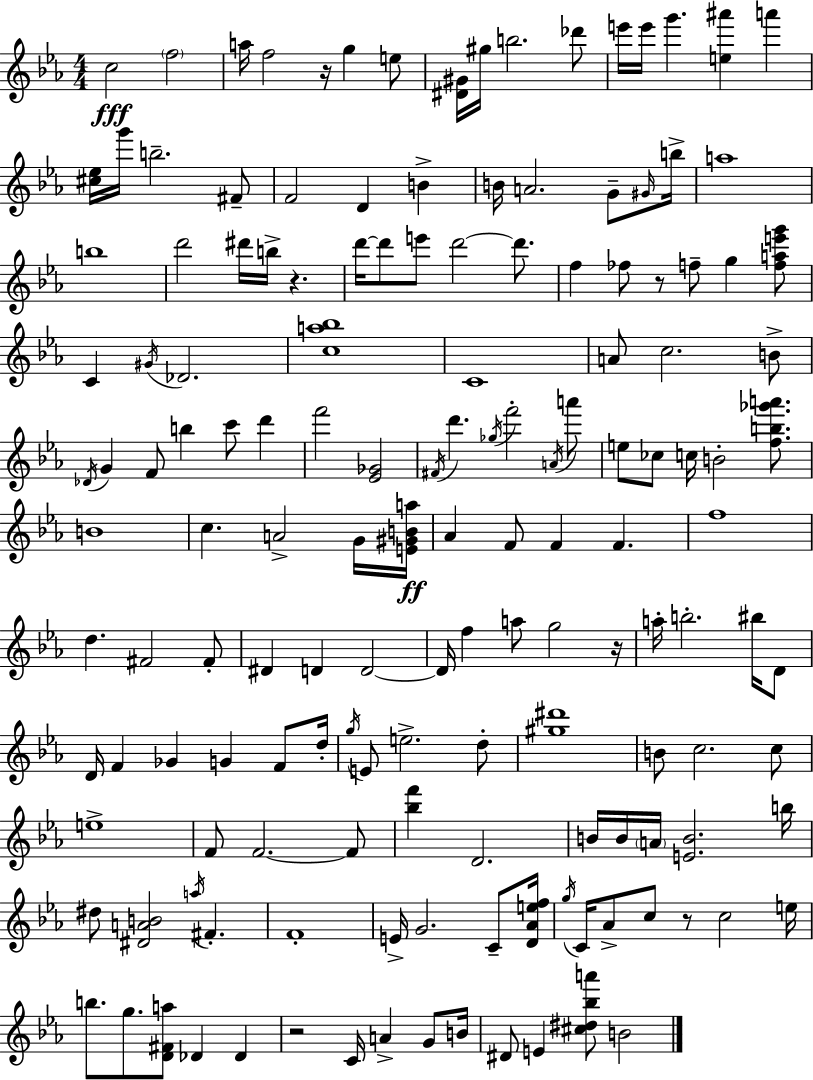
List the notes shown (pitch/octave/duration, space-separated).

C5/h F5/h A5/s F5/h R/s G5/q E5/e [D#4,G#4]/s G#5/s B5/h. Db6/e E6/s E6/s G6/q. [E5,A#6]/q A6/q [C#5,Eb5]/s G6/s B5/h. F#4/e F4/h D4/q B4/q B4/s A4/h. G4/e {G#4/s} B5/s A5/w B5/w D6/h D#6/s B5/s R/q. D6/s D6/e E6/e D6/h D6/e. F5/q Fb5/e R/e F5/e G5/q [F5,A5,E6,G6]/e C4/q {G#4/s} Db4/h. [C5,A5,Bb5]/w C4/w A4/e C5/h. B4/e {Db4/s} G4/q F4/e B5/q C6/e D6/q F6/h [Eb4,Gb4]/h {F#4/s} D6/q. {Gb5/s} F6/h {A4/s} A6/e E5/e Cb5/e C5/s B4/h [F5,B5,Gb6,A6]/e. B4/w C5/q. A4/h G4/s [E4,G#4,B4,A5]/s Ab4/q F4/e F4/q F4/q. F5/w D5/q. F#4/h F#4/e D#4/q D4/q D4/h D4/s F5/q A5/e G5/h R/s A5/s B5/h. B#5/s D4/e D4/s F4/q Gb4/q G4/q F4/e D5/s {G5/s} E4/e E5/h. D5/e [G#5,D#6]/w B4/e C5/h. C5/e E5/w F4/e F4/h. F4/e [Bb5,F6]/q D4/h. B4/s B4/s A4/s [E4,B4]/h. B5/s D#5/e [D#4,A4,B4]/h {A5/s} F#4/q. F4/w E4/s G4/h. C4/e [D4,Ab4,E5,F5]/s {G5/s} C4/s Ab4/e C5/e R/e C5/h E5/s B5/e. G5/e. [D4,F#4,A5]/e Db4/q Db4/q R/h C4/s A4/q G4/e B4/s D#4/e E4/q [C#5,D#5,Bb5,A6]/e B4/h